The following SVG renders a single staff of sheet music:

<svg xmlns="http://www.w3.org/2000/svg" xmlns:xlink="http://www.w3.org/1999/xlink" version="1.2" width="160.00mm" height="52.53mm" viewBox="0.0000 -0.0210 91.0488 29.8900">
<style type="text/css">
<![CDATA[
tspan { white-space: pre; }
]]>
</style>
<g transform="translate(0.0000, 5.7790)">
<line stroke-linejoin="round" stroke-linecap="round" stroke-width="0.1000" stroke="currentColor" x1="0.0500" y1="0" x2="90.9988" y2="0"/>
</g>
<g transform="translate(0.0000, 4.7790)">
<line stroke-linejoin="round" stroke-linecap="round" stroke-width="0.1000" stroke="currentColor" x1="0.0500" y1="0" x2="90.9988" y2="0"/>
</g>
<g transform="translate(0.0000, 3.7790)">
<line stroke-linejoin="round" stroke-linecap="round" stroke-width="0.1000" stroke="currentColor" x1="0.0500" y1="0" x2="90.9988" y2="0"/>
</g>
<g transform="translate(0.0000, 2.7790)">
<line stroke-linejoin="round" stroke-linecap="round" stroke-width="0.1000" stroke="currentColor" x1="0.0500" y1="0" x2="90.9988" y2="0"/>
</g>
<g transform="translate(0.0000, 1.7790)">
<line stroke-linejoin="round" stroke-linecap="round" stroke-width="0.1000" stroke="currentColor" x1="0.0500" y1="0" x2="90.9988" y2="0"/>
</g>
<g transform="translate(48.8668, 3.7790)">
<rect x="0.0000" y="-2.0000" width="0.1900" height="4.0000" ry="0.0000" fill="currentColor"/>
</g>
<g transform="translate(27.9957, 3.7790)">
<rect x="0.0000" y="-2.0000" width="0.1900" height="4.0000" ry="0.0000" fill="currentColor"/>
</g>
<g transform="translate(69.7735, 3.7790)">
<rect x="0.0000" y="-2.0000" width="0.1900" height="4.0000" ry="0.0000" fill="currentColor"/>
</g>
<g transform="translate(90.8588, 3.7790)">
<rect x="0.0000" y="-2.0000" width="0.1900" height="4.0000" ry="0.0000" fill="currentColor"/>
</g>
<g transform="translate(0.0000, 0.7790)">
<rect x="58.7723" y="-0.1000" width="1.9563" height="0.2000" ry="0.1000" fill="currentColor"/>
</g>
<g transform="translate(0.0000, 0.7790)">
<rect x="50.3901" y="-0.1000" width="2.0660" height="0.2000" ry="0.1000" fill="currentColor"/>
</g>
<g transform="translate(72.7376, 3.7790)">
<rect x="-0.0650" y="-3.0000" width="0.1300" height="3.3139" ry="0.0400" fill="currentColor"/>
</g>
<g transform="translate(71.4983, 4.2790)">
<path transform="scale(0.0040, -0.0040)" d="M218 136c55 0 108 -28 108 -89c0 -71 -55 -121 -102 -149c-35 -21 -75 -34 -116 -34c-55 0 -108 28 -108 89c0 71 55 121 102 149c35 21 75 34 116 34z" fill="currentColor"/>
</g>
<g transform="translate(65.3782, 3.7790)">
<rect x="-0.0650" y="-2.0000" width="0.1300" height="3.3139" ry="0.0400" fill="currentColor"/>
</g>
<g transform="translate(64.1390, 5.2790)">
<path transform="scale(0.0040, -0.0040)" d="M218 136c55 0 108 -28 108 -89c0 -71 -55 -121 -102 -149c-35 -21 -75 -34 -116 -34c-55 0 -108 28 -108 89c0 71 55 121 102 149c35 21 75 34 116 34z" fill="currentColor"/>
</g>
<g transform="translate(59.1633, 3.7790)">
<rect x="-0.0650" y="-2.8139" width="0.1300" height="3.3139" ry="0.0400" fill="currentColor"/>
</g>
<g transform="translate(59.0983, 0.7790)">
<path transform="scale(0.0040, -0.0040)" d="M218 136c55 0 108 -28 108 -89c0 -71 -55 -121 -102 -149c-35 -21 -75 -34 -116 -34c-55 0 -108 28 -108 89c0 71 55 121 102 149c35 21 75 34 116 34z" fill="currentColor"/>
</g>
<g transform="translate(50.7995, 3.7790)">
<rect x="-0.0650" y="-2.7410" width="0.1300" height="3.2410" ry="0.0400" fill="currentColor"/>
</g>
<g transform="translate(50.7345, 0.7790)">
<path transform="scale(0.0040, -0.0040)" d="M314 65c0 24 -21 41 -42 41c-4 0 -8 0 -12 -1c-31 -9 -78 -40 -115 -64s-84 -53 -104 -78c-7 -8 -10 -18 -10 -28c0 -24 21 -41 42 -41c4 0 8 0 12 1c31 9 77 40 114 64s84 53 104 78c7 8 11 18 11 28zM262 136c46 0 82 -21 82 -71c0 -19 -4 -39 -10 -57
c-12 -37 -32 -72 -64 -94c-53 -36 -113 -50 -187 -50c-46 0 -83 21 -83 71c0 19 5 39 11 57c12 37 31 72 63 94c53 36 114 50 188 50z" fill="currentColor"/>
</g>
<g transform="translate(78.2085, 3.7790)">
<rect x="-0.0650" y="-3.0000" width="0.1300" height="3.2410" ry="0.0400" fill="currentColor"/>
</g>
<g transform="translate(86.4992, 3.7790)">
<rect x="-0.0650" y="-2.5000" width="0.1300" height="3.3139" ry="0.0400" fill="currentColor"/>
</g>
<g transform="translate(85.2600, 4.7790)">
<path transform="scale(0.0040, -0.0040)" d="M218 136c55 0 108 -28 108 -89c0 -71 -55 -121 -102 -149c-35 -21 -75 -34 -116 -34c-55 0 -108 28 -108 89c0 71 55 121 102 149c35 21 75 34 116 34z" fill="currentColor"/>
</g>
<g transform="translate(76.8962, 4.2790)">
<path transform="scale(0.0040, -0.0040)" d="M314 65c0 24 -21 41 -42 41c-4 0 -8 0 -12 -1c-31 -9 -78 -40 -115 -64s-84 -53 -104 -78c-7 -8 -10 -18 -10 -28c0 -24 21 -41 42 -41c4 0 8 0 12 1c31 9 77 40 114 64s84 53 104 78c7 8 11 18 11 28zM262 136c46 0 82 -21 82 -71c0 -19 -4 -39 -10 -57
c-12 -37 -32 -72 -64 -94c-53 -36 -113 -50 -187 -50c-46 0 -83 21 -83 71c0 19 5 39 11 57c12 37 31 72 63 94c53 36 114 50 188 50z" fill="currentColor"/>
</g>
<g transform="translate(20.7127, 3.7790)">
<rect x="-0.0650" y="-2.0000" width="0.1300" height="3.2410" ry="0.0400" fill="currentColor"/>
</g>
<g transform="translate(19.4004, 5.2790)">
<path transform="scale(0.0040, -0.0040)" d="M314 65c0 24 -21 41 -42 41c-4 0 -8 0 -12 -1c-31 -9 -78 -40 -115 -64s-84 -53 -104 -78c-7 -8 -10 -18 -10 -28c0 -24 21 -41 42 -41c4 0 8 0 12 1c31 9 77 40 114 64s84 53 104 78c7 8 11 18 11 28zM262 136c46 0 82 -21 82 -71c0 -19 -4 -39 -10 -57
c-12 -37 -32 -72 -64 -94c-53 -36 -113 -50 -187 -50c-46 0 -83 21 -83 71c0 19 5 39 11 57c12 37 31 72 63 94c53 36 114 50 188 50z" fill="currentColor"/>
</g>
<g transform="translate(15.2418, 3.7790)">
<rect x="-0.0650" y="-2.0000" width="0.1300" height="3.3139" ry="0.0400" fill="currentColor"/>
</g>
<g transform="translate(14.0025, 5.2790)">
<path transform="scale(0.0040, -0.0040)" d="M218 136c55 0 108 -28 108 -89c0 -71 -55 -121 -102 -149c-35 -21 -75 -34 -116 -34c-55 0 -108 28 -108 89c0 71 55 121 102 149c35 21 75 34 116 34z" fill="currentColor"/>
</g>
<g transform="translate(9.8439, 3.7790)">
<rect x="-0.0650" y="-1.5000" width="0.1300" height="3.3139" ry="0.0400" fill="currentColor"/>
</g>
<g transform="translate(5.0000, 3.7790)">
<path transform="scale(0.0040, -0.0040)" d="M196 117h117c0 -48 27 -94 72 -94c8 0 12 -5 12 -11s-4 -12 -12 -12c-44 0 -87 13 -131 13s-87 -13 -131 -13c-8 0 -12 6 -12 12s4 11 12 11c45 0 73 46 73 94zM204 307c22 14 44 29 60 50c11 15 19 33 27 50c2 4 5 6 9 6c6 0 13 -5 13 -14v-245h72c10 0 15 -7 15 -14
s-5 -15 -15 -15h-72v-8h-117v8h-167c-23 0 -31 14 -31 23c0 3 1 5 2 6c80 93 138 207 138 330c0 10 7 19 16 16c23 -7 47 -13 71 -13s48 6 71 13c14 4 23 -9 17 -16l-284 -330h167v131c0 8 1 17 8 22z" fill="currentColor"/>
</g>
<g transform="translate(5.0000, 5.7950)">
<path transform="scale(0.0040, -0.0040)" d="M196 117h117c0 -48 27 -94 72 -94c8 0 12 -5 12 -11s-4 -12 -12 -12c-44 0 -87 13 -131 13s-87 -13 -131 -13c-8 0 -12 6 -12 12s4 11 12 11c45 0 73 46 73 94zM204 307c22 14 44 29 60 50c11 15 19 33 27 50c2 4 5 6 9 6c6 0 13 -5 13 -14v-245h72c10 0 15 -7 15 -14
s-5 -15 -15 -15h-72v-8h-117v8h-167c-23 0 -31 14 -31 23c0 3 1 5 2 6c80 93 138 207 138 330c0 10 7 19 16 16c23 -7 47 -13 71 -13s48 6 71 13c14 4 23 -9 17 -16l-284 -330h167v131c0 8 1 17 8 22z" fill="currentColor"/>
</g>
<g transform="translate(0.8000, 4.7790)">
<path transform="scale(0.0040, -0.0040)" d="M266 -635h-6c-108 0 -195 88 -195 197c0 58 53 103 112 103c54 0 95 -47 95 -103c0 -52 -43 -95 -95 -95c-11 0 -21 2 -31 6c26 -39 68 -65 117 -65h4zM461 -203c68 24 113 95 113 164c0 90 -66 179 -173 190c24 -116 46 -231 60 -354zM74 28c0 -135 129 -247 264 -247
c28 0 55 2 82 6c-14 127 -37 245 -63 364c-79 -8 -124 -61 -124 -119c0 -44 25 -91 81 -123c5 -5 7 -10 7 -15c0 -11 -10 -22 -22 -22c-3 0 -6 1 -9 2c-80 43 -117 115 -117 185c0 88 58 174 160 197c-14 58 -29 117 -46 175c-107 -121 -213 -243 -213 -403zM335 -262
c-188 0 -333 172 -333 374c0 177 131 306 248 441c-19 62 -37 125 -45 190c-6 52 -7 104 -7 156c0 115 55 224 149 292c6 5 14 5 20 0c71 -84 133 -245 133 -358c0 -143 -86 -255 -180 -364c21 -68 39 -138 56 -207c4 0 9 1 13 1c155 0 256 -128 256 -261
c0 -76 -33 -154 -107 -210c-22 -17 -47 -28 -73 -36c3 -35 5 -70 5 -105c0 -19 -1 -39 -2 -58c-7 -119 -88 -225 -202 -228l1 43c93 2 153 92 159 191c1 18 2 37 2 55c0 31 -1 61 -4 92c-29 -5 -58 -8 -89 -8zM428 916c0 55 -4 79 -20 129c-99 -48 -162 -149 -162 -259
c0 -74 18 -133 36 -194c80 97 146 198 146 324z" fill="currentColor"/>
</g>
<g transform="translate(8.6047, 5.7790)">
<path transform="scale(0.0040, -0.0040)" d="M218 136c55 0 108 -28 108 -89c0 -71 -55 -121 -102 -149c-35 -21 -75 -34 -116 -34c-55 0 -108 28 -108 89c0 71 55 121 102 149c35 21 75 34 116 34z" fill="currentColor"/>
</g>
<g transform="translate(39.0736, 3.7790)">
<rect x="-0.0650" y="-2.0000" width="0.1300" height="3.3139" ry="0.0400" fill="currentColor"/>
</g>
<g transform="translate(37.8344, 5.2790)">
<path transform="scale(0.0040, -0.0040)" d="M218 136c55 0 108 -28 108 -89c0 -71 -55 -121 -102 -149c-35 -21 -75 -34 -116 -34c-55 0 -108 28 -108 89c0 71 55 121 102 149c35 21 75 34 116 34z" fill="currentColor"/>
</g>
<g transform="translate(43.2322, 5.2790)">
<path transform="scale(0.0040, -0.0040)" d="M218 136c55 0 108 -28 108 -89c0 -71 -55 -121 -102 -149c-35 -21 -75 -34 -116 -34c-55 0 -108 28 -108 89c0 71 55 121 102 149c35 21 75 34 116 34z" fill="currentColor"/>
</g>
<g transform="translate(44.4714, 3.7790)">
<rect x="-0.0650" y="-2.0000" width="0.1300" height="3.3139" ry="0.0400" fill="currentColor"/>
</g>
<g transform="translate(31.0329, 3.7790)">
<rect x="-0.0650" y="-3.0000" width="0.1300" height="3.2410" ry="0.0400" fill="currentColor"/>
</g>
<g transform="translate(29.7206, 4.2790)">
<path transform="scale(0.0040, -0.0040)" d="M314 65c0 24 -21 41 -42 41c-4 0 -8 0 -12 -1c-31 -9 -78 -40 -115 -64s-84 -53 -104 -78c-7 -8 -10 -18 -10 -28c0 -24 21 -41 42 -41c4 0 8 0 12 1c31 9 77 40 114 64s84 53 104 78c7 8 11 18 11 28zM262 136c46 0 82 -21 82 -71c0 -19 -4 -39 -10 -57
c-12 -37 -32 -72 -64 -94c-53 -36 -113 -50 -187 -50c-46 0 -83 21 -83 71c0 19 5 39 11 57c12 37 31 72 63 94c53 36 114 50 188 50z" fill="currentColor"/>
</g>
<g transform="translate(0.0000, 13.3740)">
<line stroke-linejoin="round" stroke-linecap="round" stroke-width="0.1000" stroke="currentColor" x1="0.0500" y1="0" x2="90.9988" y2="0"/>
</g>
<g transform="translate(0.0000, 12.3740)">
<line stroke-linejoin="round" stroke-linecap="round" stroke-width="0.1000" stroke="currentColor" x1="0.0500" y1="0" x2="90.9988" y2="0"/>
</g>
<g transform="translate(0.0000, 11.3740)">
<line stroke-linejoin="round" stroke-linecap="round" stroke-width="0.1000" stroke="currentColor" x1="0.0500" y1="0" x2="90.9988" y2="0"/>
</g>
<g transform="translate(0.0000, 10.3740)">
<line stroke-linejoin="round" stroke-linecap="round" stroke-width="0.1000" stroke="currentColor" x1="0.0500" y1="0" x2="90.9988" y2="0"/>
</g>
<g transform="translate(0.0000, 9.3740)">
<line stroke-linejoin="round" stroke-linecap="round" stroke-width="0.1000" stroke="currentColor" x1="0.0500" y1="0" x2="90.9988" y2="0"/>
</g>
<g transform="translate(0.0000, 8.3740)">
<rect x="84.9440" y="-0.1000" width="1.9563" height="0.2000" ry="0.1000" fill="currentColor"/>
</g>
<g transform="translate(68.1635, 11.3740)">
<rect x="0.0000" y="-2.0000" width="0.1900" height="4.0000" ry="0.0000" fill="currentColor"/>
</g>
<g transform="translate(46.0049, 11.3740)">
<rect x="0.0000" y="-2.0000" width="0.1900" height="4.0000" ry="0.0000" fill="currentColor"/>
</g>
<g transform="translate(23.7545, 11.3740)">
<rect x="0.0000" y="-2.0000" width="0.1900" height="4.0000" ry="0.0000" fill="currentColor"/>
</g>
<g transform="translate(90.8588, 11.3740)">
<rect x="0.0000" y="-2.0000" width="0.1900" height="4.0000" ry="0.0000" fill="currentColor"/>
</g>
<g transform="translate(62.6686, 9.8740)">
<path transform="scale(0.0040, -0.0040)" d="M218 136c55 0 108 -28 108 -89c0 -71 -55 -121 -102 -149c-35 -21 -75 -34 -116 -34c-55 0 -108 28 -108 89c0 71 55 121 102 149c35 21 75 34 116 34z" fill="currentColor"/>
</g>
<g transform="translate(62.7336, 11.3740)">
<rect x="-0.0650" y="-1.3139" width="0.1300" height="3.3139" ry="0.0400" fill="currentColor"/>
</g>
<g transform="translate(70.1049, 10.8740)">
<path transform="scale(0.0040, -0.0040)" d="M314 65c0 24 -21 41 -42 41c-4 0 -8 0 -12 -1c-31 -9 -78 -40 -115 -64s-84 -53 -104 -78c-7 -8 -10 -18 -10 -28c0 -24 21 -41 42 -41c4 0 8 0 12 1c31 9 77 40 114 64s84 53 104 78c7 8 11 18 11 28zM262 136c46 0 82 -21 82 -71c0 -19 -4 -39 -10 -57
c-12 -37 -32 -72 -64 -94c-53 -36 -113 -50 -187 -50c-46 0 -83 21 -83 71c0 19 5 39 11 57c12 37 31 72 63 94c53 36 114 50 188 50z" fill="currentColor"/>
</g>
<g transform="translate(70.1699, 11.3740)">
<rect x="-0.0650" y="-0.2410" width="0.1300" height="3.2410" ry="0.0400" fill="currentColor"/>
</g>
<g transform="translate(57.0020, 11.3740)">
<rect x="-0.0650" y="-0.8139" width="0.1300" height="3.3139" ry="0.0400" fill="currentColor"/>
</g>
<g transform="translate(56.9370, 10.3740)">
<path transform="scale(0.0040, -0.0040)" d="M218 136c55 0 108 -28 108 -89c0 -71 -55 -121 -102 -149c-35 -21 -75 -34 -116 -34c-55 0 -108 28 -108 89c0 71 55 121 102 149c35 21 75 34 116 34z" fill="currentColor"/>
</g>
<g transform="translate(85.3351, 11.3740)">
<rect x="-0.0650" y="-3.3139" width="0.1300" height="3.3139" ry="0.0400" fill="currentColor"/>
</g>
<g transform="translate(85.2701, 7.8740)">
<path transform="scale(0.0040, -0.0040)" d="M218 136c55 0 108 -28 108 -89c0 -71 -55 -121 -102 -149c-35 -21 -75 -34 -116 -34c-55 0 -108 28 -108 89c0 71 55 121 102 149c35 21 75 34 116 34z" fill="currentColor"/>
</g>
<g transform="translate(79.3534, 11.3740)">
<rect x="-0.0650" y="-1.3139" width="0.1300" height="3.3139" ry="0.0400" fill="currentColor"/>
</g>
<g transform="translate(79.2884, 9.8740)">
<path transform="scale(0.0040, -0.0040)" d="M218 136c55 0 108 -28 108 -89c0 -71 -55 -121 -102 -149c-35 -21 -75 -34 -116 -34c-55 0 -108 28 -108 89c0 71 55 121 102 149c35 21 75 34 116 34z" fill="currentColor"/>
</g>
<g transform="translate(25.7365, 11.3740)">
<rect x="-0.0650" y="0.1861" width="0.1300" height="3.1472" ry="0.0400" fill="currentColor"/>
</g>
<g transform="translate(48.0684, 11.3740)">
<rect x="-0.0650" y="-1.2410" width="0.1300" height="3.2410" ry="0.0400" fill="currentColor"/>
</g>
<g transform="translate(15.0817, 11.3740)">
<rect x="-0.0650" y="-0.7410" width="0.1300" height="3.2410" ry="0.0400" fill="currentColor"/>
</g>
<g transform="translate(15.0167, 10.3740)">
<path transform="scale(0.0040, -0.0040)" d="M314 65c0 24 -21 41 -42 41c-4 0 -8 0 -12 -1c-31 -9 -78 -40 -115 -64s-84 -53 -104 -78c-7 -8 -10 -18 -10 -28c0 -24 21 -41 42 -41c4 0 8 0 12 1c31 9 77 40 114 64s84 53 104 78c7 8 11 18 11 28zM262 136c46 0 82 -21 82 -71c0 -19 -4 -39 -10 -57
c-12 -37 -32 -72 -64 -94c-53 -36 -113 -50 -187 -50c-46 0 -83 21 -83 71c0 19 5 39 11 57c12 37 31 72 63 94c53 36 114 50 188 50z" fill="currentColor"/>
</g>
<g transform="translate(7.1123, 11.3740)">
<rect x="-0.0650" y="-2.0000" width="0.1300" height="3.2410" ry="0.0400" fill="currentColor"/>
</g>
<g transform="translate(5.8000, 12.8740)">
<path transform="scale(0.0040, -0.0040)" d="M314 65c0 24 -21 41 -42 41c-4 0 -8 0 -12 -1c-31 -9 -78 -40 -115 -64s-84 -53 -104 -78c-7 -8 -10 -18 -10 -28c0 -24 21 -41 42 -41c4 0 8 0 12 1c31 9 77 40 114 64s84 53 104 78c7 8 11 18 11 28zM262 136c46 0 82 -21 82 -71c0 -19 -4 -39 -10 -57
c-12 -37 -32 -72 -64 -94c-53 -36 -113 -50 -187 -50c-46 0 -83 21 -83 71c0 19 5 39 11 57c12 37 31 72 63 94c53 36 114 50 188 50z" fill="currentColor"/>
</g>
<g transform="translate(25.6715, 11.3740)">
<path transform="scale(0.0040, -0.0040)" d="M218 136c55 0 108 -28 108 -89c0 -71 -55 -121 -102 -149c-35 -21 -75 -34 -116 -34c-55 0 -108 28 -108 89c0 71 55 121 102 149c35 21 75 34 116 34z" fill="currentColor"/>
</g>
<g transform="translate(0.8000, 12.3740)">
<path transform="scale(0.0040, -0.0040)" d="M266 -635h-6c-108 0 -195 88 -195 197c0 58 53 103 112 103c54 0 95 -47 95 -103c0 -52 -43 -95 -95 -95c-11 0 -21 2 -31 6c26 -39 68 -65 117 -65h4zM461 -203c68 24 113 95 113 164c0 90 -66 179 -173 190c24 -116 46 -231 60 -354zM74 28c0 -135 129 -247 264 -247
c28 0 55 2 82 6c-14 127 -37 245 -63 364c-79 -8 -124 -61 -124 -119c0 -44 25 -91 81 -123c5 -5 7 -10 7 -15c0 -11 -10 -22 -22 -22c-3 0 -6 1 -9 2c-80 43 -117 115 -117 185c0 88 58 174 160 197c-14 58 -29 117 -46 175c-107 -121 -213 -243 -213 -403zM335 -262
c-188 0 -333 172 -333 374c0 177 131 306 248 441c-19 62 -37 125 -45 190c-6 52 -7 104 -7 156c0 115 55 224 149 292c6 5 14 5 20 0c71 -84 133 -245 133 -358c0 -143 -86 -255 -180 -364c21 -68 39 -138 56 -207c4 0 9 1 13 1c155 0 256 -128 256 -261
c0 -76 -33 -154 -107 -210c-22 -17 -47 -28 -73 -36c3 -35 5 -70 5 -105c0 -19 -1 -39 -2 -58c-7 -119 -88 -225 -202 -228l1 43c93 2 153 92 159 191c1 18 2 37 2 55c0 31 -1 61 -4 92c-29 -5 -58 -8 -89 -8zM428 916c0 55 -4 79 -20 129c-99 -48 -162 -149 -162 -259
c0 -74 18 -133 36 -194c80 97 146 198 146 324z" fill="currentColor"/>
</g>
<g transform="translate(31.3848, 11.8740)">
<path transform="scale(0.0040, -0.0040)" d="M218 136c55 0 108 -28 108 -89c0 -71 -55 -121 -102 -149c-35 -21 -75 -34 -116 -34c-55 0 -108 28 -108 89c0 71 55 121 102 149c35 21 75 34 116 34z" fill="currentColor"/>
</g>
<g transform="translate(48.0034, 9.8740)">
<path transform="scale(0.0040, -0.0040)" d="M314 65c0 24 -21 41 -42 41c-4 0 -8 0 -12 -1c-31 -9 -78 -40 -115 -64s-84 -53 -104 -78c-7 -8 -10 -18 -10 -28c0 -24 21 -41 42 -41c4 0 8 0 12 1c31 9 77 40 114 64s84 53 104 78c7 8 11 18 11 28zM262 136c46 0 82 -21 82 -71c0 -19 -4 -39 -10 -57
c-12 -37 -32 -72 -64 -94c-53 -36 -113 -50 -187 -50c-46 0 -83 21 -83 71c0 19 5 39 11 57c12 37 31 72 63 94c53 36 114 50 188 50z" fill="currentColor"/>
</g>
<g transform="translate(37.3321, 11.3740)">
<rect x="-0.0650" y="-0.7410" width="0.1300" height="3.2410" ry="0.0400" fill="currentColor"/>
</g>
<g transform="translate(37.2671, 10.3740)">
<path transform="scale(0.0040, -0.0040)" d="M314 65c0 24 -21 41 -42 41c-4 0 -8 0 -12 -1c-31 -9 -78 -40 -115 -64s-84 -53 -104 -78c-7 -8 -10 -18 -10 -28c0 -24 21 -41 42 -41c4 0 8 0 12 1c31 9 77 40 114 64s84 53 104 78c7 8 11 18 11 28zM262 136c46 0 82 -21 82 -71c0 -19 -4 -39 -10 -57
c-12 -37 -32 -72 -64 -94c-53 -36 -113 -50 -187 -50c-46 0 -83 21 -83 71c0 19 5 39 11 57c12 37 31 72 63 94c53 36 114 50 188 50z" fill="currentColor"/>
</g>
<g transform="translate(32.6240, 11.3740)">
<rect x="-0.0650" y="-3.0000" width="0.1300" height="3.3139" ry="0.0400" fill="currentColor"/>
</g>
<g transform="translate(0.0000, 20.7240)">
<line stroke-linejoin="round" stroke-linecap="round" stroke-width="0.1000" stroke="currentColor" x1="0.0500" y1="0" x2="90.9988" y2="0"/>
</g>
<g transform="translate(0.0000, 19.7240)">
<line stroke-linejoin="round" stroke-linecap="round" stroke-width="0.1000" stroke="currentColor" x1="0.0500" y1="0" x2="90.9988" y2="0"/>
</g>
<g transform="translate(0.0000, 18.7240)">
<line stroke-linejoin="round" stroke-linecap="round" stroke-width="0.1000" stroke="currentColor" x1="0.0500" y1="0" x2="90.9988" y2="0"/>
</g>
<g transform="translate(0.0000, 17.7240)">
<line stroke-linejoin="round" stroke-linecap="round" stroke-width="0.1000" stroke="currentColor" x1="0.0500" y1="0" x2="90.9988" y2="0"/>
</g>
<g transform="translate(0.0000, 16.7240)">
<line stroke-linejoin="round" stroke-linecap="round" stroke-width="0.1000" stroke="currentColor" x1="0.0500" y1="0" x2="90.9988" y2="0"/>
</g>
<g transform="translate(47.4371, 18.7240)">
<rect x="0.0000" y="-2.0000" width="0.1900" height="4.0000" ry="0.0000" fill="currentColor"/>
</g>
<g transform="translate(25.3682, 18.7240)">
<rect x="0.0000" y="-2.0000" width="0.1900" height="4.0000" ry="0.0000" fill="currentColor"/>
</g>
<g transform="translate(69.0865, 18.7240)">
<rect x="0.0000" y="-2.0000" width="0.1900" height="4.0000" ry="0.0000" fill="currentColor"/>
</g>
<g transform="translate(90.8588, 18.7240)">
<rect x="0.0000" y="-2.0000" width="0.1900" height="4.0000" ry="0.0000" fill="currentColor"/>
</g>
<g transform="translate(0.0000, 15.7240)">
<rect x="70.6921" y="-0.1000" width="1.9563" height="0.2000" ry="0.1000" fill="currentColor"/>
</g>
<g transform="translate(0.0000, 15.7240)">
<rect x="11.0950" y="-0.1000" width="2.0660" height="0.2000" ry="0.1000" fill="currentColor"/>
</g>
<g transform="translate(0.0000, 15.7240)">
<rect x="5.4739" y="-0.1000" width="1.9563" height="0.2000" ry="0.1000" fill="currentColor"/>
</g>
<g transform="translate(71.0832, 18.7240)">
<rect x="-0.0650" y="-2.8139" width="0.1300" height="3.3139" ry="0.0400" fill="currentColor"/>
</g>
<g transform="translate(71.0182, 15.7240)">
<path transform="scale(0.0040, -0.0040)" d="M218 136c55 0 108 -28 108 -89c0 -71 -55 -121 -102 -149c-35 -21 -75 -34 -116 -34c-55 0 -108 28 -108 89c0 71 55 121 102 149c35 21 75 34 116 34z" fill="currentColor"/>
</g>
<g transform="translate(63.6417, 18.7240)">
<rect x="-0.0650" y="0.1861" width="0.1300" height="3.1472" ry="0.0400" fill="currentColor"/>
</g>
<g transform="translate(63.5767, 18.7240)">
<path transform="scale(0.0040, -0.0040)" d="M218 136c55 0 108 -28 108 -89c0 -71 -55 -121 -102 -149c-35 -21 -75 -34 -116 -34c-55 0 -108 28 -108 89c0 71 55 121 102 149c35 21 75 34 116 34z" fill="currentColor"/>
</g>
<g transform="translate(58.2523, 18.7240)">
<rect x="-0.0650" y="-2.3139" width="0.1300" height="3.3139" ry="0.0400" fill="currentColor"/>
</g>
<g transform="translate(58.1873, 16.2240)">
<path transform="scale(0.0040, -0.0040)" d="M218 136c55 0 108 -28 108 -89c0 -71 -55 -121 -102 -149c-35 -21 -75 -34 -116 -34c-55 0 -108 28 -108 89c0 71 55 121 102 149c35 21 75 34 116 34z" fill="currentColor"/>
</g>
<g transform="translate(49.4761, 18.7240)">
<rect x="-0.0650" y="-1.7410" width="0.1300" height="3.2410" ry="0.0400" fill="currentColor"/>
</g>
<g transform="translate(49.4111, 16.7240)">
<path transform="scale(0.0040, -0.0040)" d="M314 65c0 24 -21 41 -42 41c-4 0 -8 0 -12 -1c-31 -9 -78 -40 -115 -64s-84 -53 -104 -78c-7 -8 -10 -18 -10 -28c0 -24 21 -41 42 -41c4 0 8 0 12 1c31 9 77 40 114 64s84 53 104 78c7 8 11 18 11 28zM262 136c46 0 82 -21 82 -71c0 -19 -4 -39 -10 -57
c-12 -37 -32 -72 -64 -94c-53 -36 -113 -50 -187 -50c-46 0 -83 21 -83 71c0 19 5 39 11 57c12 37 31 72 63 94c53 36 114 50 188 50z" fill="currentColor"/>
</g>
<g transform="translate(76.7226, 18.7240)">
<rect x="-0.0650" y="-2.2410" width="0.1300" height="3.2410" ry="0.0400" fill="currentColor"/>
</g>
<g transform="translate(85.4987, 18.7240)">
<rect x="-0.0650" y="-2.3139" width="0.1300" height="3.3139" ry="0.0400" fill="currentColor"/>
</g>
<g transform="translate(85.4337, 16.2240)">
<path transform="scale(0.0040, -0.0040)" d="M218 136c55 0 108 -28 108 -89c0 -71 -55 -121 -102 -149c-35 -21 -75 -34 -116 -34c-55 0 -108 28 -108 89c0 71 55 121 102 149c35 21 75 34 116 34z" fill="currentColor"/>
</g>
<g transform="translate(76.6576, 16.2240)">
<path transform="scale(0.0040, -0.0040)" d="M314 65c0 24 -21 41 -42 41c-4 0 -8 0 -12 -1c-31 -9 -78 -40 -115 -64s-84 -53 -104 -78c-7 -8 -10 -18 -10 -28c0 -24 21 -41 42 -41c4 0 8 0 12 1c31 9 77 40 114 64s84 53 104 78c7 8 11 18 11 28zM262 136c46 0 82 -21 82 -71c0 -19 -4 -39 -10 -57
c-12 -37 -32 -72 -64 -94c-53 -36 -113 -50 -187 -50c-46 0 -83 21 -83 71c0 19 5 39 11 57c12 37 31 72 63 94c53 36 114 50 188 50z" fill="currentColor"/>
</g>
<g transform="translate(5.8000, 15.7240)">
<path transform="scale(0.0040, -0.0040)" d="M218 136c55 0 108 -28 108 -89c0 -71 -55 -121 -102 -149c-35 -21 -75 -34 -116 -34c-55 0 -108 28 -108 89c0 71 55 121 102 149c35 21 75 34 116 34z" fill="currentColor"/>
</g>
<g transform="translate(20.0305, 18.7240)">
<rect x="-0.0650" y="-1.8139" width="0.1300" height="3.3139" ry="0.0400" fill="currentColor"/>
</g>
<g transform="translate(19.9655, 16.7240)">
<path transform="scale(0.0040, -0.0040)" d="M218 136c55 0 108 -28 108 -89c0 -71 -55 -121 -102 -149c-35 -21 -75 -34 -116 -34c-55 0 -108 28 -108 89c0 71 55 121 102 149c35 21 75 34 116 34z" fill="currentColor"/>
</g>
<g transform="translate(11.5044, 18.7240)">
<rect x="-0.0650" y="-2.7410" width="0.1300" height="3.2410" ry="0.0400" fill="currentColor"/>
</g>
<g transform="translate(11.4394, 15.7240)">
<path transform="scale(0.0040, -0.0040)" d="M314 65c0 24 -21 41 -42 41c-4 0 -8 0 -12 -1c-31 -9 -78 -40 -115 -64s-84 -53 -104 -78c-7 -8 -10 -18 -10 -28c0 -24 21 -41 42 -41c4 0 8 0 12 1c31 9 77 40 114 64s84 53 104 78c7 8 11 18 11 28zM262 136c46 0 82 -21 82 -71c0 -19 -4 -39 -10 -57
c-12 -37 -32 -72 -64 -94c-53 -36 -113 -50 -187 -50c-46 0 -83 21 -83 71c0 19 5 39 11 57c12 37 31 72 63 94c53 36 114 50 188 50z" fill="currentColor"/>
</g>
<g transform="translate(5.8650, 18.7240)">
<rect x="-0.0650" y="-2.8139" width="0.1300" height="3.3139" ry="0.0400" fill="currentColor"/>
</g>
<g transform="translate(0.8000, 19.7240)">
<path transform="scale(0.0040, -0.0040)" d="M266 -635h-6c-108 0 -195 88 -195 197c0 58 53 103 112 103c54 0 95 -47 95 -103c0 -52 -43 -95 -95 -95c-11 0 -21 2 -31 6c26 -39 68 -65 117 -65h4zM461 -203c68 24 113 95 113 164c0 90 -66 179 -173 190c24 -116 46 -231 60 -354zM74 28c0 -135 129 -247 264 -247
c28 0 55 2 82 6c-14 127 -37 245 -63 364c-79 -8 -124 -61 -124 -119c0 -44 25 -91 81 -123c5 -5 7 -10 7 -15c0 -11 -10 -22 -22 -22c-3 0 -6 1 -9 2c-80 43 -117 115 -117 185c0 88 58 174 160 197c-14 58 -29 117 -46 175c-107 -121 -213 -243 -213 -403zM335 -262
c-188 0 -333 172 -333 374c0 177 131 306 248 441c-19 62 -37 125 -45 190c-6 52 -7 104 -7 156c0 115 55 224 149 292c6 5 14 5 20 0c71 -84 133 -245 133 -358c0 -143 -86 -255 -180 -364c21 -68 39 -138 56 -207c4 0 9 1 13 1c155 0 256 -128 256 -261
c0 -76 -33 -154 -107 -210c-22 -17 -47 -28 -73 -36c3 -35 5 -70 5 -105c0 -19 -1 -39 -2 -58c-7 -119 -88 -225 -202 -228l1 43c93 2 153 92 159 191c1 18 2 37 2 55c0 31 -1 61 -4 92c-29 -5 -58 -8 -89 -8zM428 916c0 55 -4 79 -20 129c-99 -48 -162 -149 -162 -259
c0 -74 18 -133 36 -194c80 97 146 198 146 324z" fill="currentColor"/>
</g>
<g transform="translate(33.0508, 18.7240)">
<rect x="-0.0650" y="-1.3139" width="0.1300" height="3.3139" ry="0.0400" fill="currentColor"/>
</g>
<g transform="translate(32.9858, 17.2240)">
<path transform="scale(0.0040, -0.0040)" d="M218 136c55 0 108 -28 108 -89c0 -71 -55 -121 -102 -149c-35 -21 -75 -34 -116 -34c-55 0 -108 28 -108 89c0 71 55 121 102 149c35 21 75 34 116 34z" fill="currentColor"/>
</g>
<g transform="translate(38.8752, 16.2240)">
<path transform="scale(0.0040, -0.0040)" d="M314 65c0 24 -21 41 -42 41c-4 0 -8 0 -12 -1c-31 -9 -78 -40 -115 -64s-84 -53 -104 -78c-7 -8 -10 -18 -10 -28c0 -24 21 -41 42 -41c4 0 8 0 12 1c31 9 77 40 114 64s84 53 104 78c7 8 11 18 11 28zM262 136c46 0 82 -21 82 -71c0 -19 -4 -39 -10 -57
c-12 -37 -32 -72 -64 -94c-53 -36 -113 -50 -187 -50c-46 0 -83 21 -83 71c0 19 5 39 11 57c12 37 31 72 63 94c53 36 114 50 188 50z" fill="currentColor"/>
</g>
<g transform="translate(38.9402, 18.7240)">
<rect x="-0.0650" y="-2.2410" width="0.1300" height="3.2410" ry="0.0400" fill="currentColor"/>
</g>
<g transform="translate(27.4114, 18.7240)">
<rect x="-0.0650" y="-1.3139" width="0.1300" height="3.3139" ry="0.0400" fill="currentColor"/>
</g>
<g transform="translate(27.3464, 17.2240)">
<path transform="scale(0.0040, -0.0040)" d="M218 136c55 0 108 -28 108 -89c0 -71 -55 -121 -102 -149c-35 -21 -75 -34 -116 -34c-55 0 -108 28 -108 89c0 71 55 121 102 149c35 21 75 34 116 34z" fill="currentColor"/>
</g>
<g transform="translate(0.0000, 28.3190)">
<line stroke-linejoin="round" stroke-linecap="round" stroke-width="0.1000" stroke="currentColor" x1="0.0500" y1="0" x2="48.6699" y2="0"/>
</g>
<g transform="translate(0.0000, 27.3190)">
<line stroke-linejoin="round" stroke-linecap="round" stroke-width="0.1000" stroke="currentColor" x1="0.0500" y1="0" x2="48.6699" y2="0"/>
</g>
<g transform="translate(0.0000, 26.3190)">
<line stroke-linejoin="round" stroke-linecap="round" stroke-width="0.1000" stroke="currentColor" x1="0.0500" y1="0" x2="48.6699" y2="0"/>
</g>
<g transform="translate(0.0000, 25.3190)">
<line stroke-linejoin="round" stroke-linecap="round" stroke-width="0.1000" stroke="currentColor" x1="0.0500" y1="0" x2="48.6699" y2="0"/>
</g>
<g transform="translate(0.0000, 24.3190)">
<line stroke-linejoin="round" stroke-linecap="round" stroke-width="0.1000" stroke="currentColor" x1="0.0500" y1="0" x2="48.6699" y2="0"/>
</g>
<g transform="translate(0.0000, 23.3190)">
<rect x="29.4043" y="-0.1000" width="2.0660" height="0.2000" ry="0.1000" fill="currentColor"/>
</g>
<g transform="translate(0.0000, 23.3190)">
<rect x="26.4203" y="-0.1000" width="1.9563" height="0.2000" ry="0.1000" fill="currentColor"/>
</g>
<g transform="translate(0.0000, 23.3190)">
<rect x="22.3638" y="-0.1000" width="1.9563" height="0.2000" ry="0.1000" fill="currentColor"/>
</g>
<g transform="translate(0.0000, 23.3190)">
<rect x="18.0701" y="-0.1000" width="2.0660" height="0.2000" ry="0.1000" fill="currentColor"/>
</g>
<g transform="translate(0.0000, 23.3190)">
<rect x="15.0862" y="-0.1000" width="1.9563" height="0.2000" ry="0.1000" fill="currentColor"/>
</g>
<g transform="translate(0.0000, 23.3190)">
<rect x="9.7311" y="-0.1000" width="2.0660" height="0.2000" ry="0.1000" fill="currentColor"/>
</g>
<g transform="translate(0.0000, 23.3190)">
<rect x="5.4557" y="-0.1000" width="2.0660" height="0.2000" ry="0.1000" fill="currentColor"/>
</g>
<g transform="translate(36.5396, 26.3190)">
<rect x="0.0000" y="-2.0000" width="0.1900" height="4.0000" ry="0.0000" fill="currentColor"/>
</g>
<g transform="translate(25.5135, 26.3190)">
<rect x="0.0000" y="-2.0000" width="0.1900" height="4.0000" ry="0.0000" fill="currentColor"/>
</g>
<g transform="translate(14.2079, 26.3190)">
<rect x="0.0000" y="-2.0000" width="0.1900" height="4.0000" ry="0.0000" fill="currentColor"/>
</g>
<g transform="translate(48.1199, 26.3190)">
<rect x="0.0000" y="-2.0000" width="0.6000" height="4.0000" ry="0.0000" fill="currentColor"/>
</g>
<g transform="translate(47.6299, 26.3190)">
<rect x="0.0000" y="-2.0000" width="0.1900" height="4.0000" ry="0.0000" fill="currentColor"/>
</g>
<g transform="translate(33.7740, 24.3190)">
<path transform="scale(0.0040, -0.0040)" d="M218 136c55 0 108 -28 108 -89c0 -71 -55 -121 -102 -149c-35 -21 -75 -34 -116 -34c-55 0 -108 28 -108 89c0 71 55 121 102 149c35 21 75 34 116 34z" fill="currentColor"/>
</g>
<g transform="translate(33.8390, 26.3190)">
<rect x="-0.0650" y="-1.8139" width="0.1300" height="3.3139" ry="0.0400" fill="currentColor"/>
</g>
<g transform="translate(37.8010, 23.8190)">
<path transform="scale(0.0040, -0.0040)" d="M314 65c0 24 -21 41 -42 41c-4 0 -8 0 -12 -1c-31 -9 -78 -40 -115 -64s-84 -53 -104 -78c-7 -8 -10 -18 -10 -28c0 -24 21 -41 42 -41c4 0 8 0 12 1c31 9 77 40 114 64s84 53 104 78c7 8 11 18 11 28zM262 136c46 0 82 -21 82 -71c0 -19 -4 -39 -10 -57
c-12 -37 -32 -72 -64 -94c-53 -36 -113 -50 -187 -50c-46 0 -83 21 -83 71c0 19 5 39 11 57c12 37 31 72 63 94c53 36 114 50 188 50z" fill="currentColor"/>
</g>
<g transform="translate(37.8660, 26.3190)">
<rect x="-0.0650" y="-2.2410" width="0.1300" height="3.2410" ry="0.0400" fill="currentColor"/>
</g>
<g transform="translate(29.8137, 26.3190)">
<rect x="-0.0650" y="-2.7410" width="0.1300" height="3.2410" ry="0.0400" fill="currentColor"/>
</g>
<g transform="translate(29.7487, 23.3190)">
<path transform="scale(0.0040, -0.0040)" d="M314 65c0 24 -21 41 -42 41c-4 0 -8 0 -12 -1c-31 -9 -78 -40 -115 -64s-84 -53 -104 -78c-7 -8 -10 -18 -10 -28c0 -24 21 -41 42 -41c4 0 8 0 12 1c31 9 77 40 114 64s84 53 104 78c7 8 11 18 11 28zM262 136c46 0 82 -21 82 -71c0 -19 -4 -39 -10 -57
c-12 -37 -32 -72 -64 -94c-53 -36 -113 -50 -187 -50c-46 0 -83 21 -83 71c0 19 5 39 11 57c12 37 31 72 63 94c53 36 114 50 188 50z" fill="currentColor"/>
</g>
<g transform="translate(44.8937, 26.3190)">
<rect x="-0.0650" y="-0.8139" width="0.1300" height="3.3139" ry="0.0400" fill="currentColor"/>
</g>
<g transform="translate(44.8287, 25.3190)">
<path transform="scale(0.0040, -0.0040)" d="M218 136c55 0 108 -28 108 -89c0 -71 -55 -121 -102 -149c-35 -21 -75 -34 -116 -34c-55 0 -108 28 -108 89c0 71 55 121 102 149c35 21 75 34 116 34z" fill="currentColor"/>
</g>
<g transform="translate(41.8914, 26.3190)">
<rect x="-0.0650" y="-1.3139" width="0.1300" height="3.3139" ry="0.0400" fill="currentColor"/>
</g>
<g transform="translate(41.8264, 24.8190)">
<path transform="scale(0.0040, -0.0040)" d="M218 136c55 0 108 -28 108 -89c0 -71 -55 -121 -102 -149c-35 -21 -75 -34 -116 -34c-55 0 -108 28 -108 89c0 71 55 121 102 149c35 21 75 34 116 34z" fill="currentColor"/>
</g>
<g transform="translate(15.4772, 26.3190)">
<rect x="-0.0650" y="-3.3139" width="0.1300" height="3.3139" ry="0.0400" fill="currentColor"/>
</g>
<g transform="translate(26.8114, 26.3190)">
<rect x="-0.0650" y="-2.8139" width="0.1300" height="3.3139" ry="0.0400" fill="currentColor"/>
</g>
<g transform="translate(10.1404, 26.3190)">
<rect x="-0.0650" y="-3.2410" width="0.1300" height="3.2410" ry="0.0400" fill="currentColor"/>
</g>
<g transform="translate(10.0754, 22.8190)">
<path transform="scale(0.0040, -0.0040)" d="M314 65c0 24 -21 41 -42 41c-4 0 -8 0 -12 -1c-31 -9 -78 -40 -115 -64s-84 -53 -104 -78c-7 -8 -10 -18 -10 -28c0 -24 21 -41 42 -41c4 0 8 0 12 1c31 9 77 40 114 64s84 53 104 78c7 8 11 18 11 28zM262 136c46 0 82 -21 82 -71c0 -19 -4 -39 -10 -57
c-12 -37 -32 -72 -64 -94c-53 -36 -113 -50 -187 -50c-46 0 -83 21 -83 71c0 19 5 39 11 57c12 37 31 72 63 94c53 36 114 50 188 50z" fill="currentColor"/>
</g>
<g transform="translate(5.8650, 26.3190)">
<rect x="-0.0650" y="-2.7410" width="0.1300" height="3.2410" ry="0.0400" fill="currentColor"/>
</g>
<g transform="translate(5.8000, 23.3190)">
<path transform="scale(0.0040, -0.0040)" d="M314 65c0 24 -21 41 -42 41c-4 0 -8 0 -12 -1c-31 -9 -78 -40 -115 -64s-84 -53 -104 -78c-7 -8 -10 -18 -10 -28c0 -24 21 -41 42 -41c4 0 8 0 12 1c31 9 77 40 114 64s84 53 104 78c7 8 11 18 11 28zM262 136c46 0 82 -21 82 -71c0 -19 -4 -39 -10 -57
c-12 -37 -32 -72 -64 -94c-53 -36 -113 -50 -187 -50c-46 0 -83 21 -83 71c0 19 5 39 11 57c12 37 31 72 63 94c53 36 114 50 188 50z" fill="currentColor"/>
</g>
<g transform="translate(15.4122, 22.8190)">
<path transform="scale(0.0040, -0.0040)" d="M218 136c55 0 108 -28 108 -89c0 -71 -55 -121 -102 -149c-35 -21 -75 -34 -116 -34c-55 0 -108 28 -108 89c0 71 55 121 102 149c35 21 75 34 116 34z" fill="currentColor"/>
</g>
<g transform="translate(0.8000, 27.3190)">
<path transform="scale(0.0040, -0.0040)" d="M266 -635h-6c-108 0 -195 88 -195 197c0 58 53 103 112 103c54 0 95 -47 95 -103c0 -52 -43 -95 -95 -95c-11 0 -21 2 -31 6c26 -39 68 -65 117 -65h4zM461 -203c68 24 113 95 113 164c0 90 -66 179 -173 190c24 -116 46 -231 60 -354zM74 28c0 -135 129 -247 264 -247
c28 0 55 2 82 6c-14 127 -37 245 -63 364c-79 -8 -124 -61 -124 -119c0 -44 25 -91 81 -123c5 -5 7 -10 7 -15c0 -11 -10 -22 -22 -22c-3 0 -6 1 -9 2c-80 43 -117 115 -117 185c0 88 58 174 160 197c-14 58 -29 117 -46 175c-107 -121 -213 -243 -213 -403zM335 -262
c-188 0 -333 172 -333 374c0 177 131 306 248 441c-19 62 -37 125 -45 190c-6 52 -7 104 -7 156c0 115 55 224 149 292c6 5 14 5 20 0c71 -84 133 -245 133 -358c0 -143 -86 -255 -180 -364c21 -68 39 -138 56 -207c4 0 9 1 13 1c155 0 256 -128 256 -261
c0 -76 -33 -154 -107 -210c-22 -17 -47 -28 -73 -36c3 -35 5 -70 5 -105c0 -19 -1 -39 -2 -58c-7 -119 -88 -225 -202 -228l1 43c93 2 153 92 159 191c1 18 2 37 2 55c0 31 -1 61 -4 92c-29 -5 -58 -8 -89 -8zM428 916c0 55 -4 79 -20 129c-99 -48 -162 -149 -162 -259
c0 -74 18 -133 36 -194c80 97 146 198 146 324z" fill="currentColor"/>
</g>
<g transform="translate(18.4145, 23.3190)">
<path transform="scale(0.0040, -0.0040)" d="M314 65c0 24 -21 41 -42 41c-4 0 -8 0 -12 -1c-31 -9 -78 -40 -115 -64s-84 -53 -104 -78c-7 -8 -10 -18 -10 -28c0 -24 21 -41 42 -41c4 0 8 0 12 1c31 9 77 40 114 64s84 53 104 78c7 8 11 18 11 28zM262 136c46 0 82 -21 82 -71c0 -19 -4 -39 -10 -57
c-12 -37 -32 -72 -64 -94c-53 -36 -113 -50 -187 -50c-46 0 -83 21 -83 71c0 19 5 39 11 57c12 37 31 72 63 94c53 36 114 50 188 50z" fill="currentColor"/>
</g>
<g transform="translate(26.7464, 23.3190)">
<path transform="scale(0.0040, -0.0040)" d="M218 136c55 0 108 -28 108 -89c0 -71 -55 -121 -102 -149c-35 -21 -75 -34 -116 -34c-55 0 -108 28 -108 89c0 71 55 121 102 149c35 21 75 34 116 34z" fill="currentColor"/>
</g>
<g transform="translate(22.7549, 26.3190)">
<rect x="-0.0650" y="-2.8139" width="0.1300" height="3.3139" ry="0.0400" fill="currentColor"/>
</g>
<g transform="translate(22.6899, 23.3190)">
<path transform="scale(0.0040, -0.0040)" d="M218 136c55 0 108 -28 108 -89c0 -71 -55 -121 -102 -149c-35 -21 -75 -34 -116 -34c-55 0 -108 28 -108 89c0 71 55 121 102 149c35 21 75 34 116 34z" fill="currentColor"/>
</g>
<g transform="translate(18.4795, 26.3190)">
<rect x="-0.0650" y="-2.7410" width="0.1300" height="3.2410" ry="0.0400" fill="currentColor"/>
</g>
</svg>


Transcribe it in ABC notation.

X:1
T:
M:4/4
L:1/8
K:C
E2 F2 F4 | A4 F2 F2 | a4 a2 F2 | A2 A4 G2 |
F4 d4 | B2 A2 d4 | e4 d2 e2 | c4 e2 b2 |
a2 a4 f2 | e2 e2 g4 | f4 g2 B2 | a2 g4 g2 |
a4 b4 | b2 a4 a2 | a2 a4 f2 | g4 e2 d2 |]